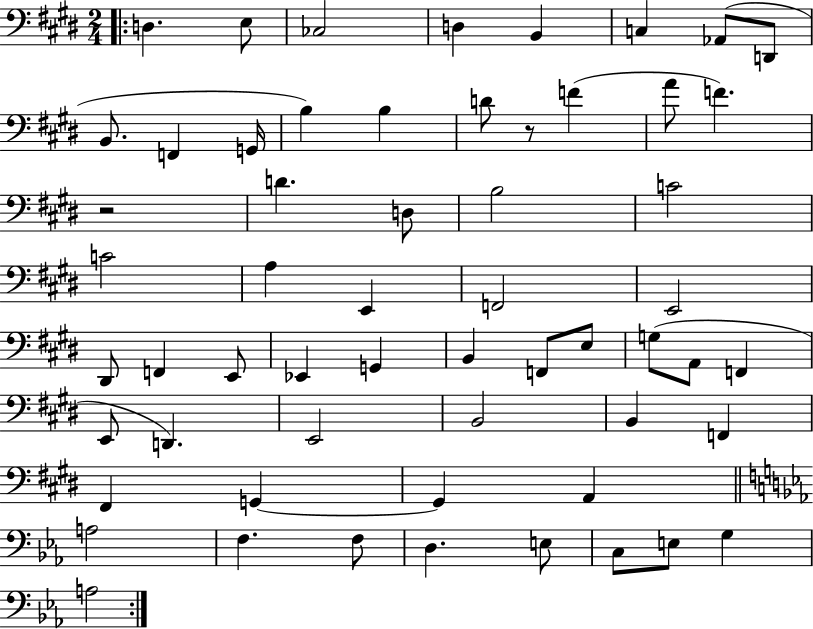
{
  \clef bass
  \numericTimeSignature
  \time 2/4
  \key e \major
  \repeat volta 2 { \bar ".|:" d4. e8 | ces2 | d4 b,4 | c4 aes,8( d,8 | \break b,8. f,4 g,16 | b4) b4 | d'8 r8 f'4( | a'8 f'4.) | \break r2 | d'4. d8 | b2 | c'2 | \break c'2 | a4 e,4 | f,2 | e,2 | \break dis,8 f,4 e,8 | ees,4 g,4 | b,4 f,8 e8 | g8( a,8 f,4 | \break e,8 d,4.) | e,2 | b,2 | b,4 f,4 | \break fis,4 g,4~ | g,4 a,4 | \bar "||" \break \key ees \major a2 | f4. f8 | d4. e8 | c8 e8 g4 | \break a2 | }
}